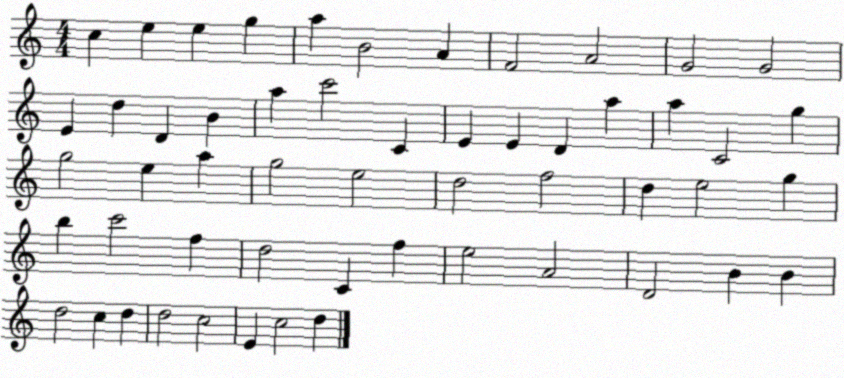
X:1
T:
M:4/4
L:1/8
K:C
c2 e2 e2 g2 | a2 B4 A2 | F4 A4 | G4 G4 |
E2 d2 D2 B2 | a2 c'4 C2 | E2 E2 D2 a2 | a2 C4 g2 |
g4 e2 a2 | g4 e4 | d4 f4 | d2 e4 g2 |
b2 c'4 f2 | d4 C2 f2 | e4 A4 | D4 B2 B2 |
d4 c2 d2 | d4 c4 | E2 c4 d2 |]